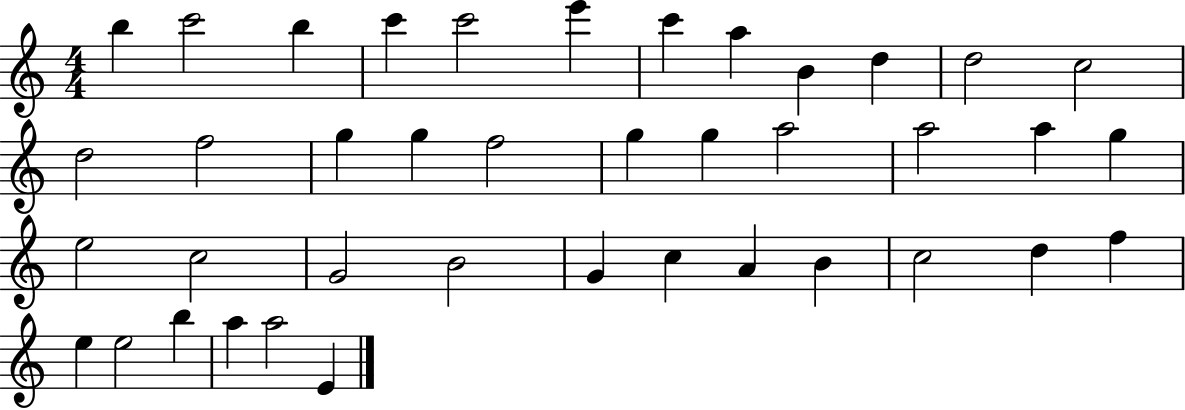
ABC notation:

X:1
T:
M:4/4
L:1/8
K:C
b2 c'4 b2 | c'2 c'4 e'2 | c'2 a2 B2 d2 | d4 c4 |
d4 f4 | g2 g2 f4 | g2 g2 a4 | a4 a2 g2 |
e4 c4 | G4 B4 | G2 c2 A2 B2 | c4 d2 f2 |
e2 e4 b2 | a2 a4 E2 |]